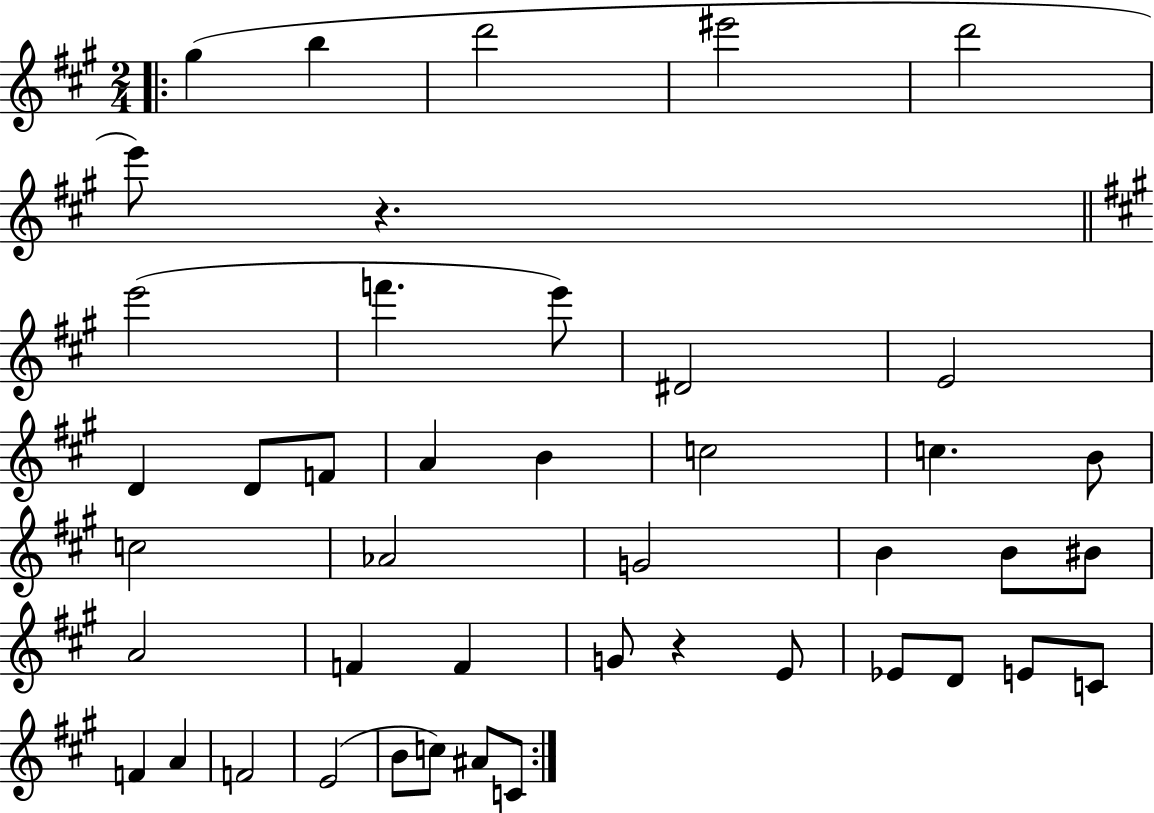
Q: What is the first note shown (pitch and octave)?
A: G#5